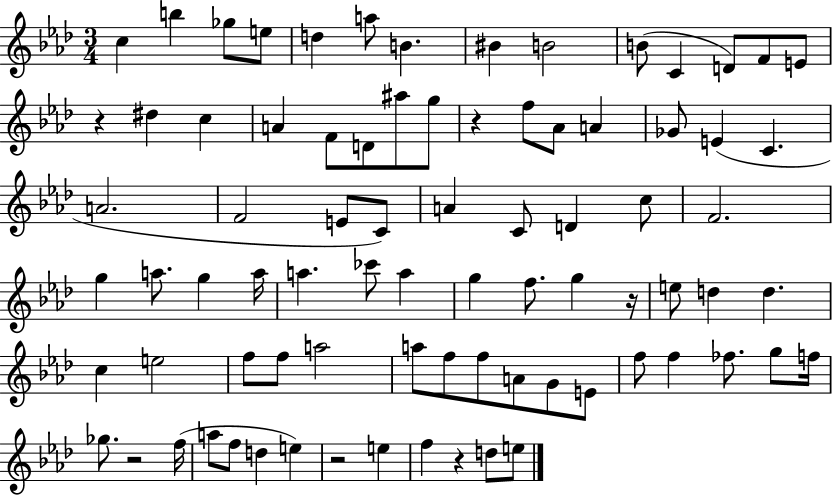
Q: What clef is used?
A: treble